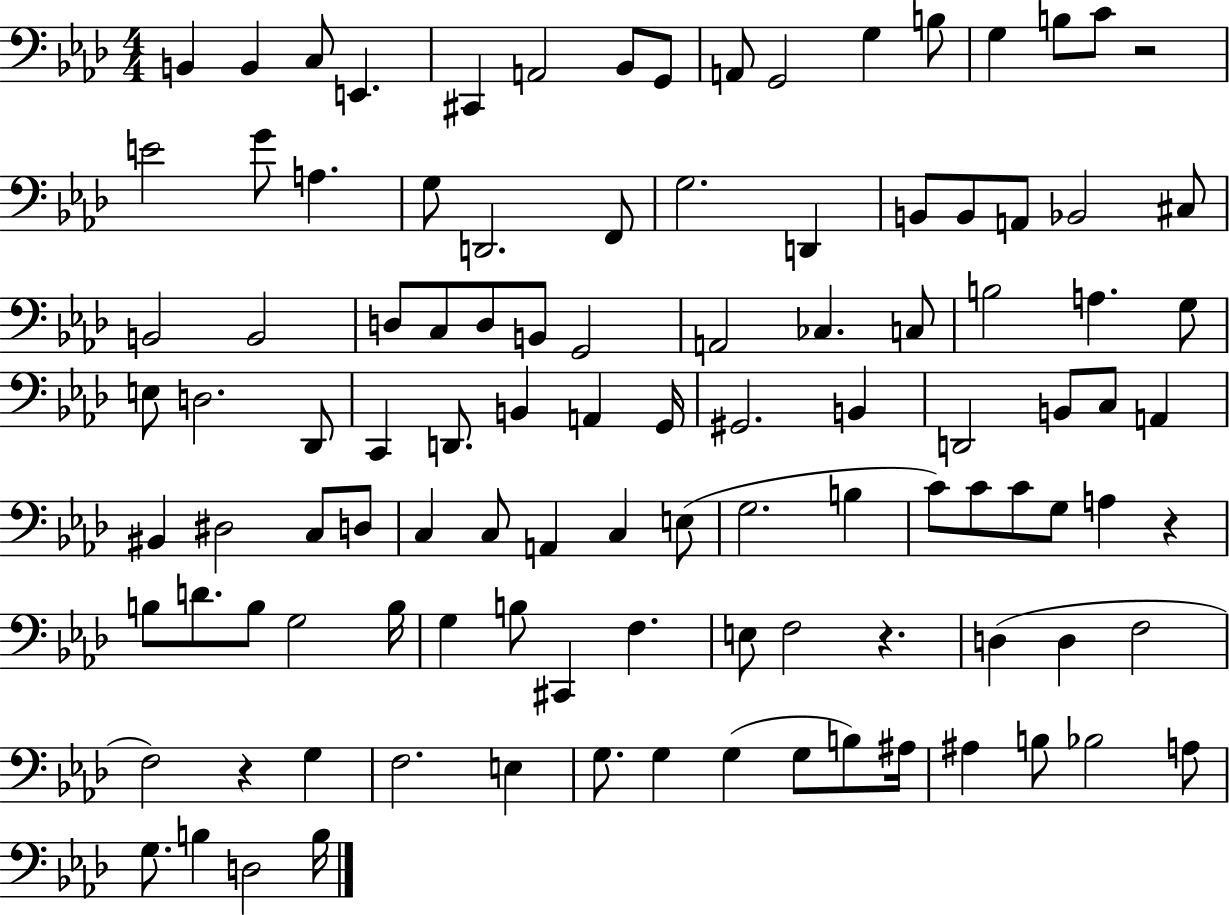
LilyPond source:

{
  \clef bass
  \numericTimeSignature
  \time 4/4
  \key aes \major
  b,4 b,4 c8 e,4. | cis,4 a,2 bes,8 g,8 | a,8 g,2 g4 b8 | g4 b8 c'8 r2 | \break e'2 g'8 a4. | g8 d,2. f,8 | g2. d,4 | b,8 b,8 a,8 bes,2 cis8 | \break b,2 b,2 | d8 c8 d8 b,8 g,2 | a,2 ces4. c8 | b2 a4. g8 | \break e8 d2. des,8 | c,4 d,8. b,4 a,4 g,16 | gis,2. b,4 | d,2 b,8 c8 a,4 | \break bis,4 dis2 c8 d8 | c4 c8 a,4 c4 e8( | g2. b4 | c'8) c'8 c'8 g8 a4 r4 | \break b8 d'8. b8 g2 b16 | g4 b8 cis,4 f4. | e8 f2 r4. | d4( d4 f2 | \break f2) r4 g4 | f2. e4 | g8. g4 g4( g8 b8) ais16 | ais4 b8 bes2 a8 | \break g8. b4 d2 b16 | \bar "|."
}